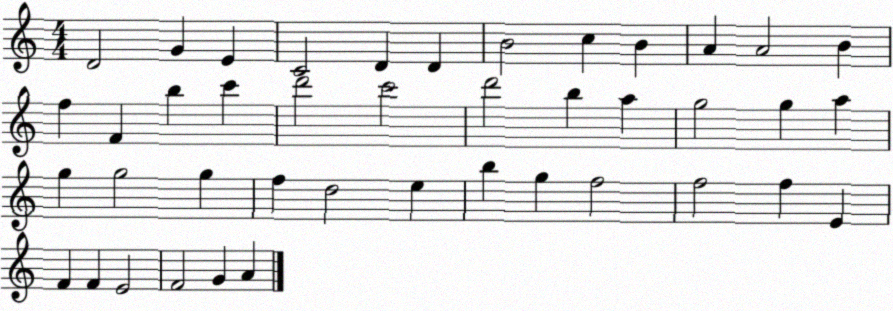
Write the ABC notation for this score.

X:1
T:
M:4/4
L:1/8
K:C
D4 G2 E2 | C4 D2 D2 | B4 c2 B2 | A2 A4 B2 |
f2 F2 b2 c'2 | d'4 c'4 | d'4 b2 a2 | g4 g2 a2 |
g2 g4 g2 | f2 d4 e2 | b2 g2 f4 | f4 f2 E2 |
F2 F2 E4 | F4 G2 A2 |]